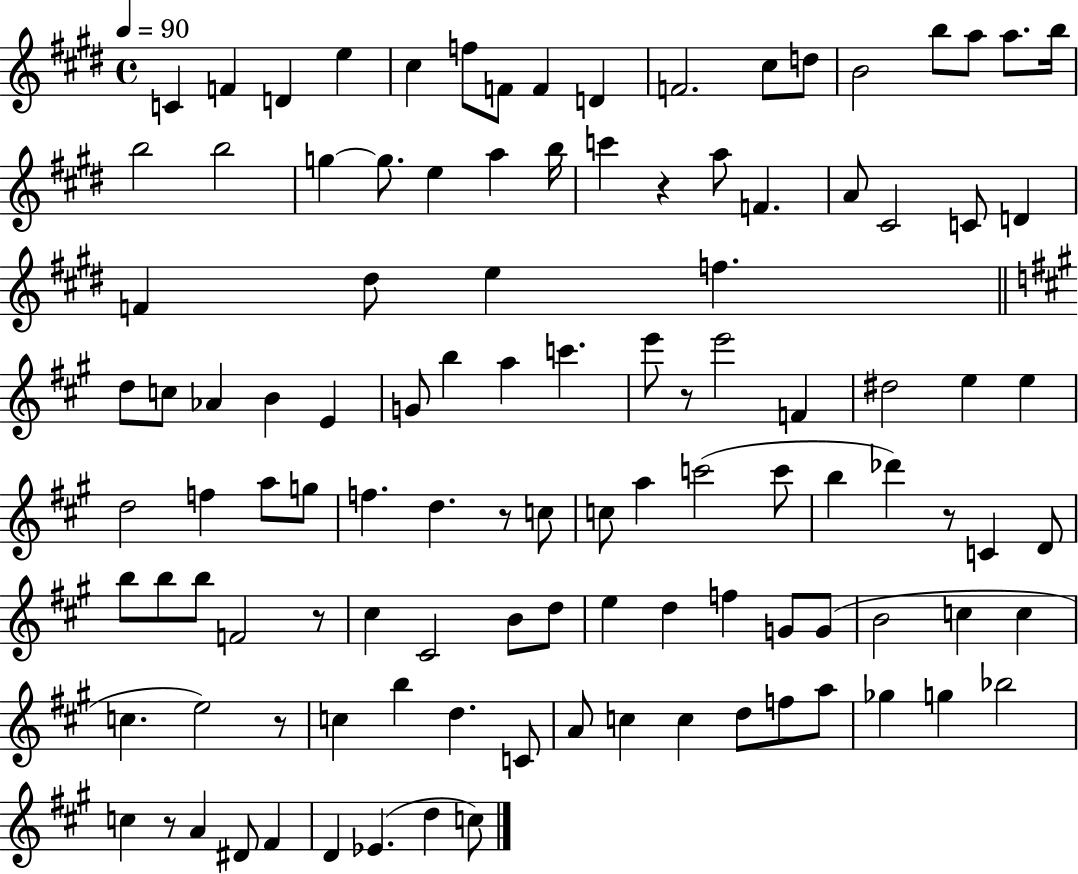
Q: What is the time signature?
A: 4/4